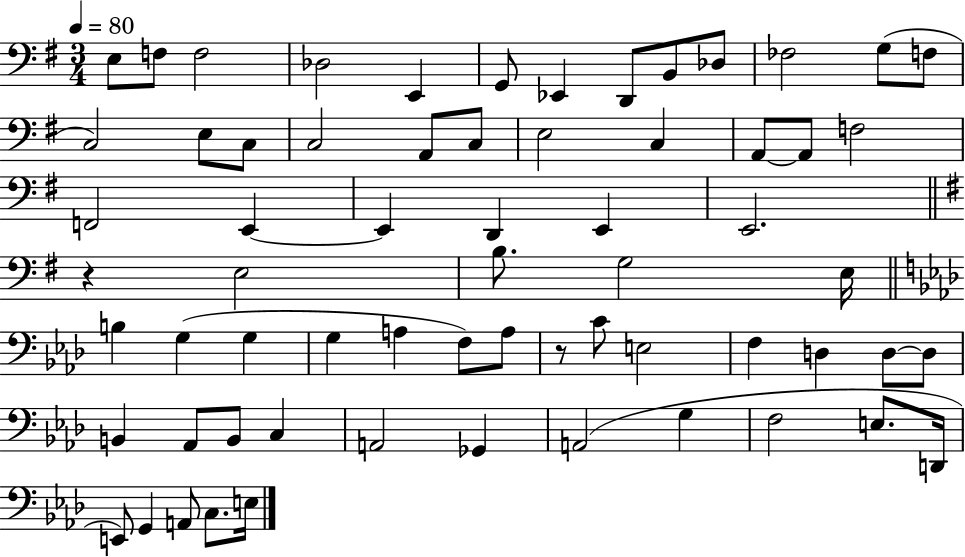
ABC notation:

X:1
T:
M:3/4
L:1/8
Q:1/4=80
K:G clef=bass
E, =F, =F,4 | _D,4 E,,2 | G,, _E,,2 D,, B,, _D, | _F,4 (G, =F, |
C,4) E, C, | C,4 A,, C, | E,4 C,2 | A,,- A,, =F,4 |
=F,,4 E,,2- | E,,2 D,,2 E,,2 | E,,6 ||
K:G clef=bass
z2 E,4 | B,3/2 G,4 E,/2 ||
K:Ab clef=bass
=B,2 (G,2 G,2 | G,2 =A,2 F,) =A, | z C =E,4 | F,2 =D,2 =D,- =D, |
=B,,2 A,, =B,, C,2 | =A,,4 _G,,2 | (=A,,4 G,2 | F,4 =E,3/2 =D,,/2 |
=E,,) G,,2 =A,, C,3/2 =E,/2 |]